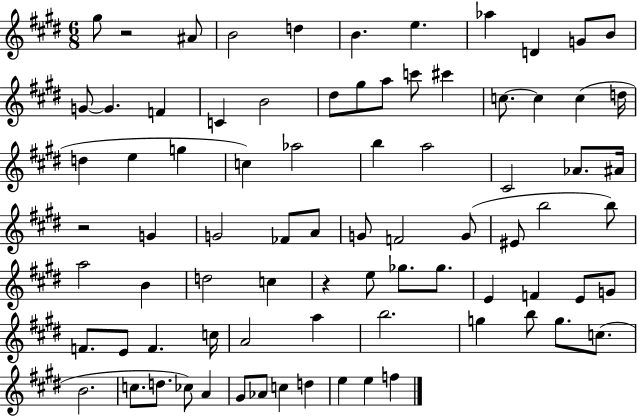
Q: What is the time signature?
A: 6/8